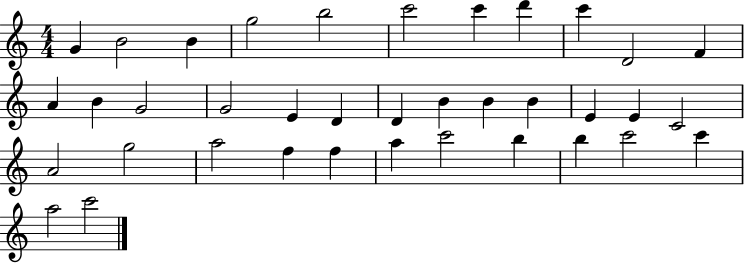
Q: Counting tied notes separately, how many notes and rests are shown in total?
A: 37